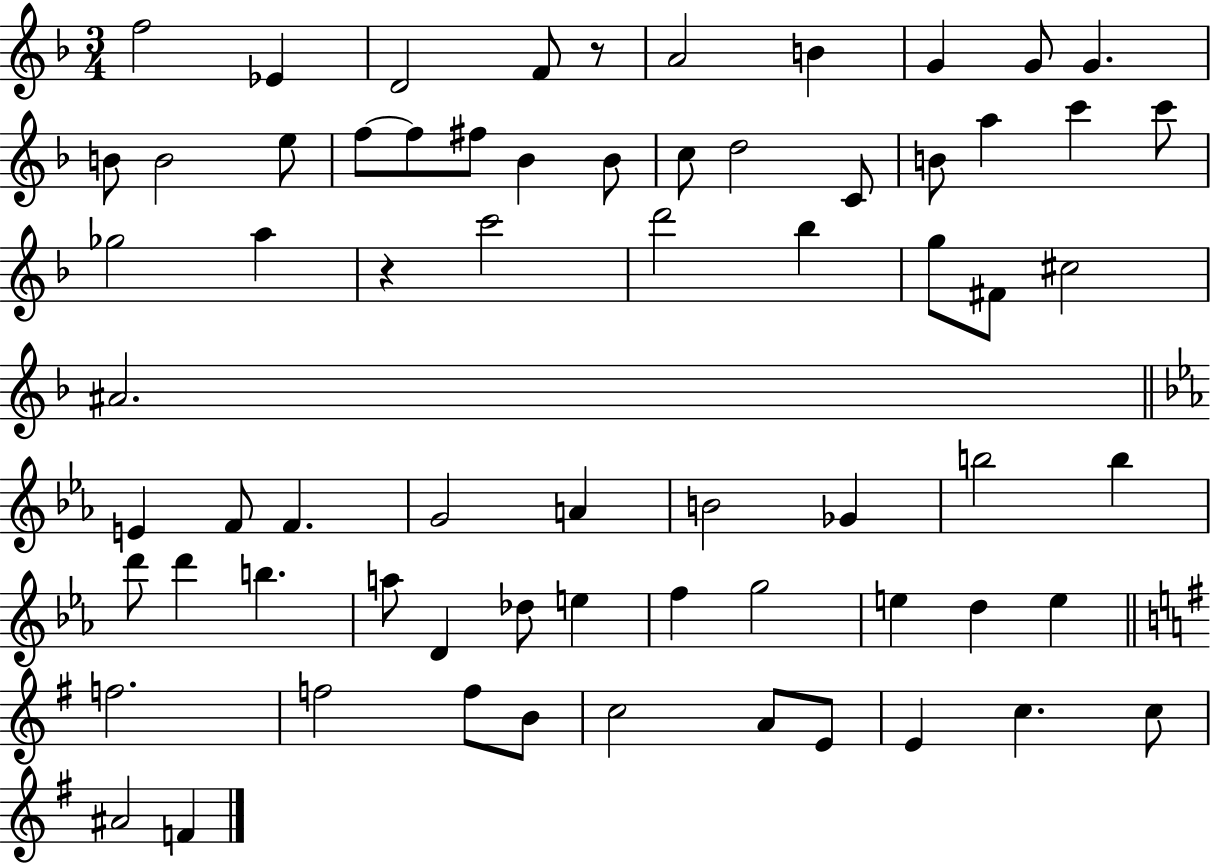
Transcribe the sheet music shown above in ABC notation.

X:1
T:
M:3/4
L:1/8
K:F
f4 _E2 | D4 F z | A4 =B2 | G2 G G3 |
=B =B4 e | f- f ^f B2 B | c d4 C | =B a2 c'2 c' |
_g4 a2 | z2 c'4 | d'4 b2 | g ^F ^c4 |
^A6 ||
K:Cm
=E2 F F3 | G4 =A2 | =B4 _G2 | =b4 =b2 |
d' d'2 =b3 | =a D2 _d =e2 | f2 g4 | =e2 d2 =e2 ||
K:G
=f6 | =f4 =f B | c4 A E | E2 c3 c |
^A4 =F2 |]